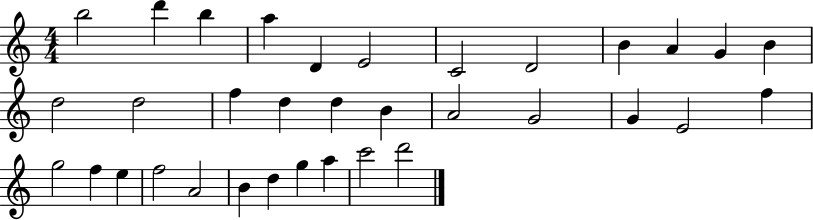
B5/h D6/q B5/q A5/q D4/q E4/h C4/h D4/h B4/q A4/q G4/q B4/q D5/h D5/h F5/q D5/q D5/q B4/q A4/h G4/h G4/q E4/h F5/q G5/h F5/q E5/q F5/h A4/h B4/q D5/q G5/q A5/q C6/h D6/h